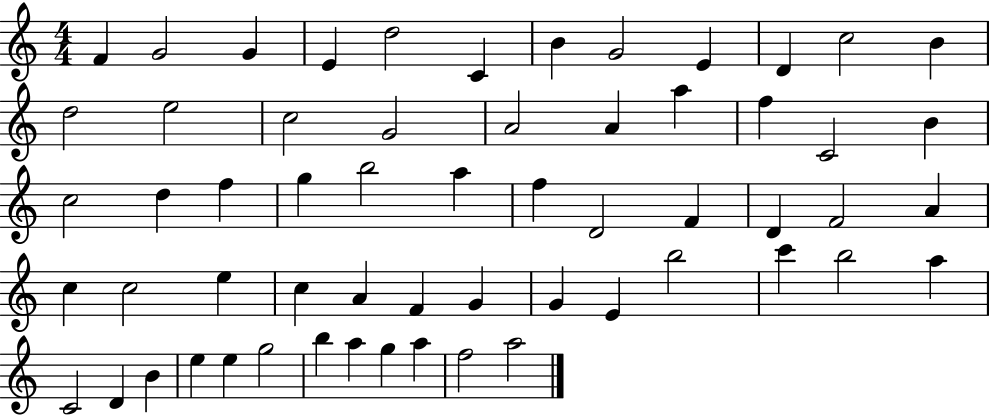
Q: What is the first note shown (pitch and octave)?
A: F4